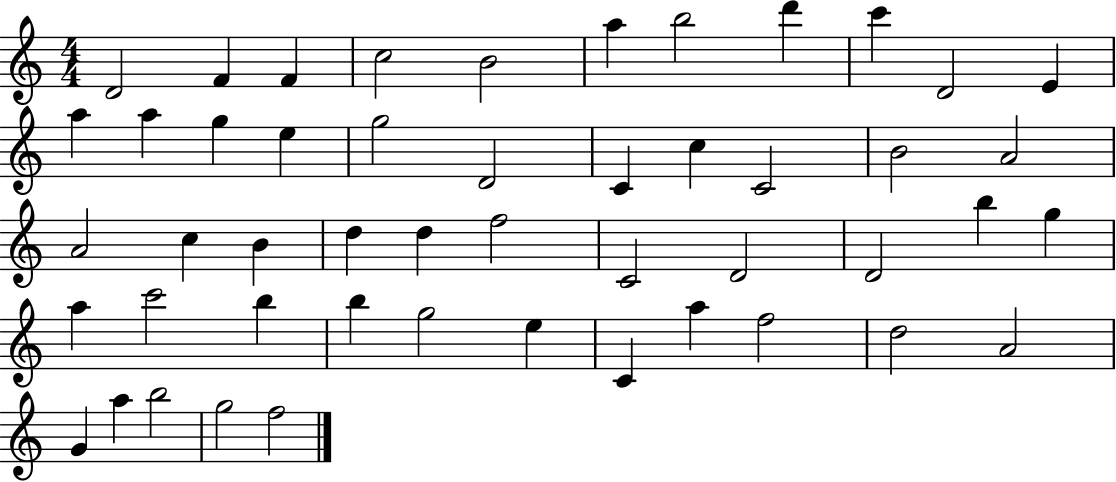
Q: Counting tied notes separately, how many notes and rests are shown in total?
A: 49